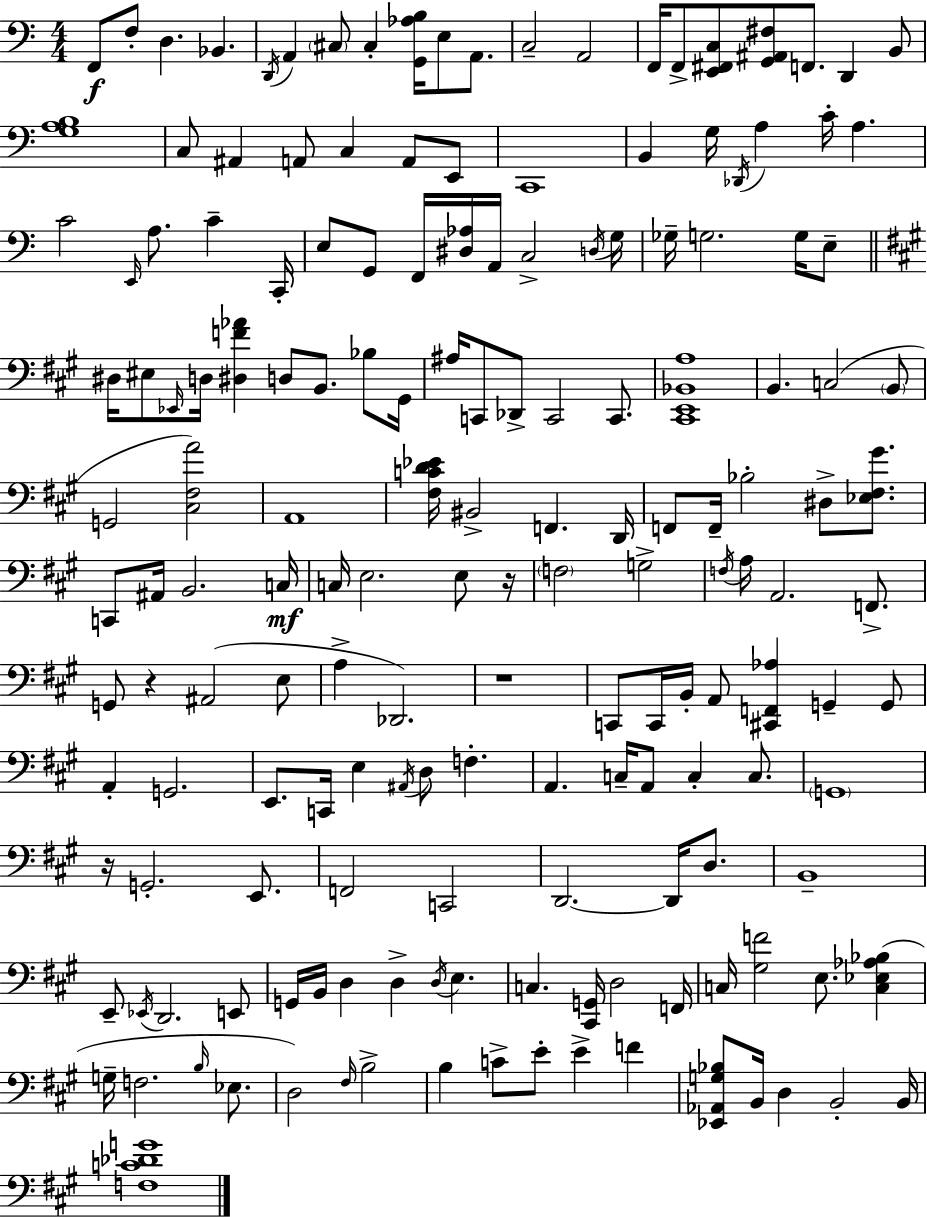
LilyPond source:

{
  \clef bass
  \numericTimeSignature
  \time 4/4
  \key a \minor
  f,8\f f8-. d4. bes,4. | \acciaccatura { d,16 } a,4 \parenthesize cis8 cis4-. <g, aes b>16 e8 a,8. | c2-- a,2 | f,16 f,8-> <e, fis, c>8 <g, ais, fis>8 f,8. d,4 b,8 | \break <g a b>1 | c8 ais,4 a,8 c4 a,8 e,8 | c,1 | b,4 g16 \acciaccatura { des,16 } a4 c'16-. a4. | \break c'2 \grace { e,16 } a8. c'4-- c,16-. | e8 g,8 f,16 <dis aes>16 a,16 c2-> \acciaccatura { d16 } g16 | ges16-- g2. g16 e8-- | \bar "||" \break \key a \major dis16 eis8 \grace { ees,16 } d16 <dis f' aes'>4 d8 b,8. bes8 gis,16 | ais16 c,8 des,8-> c,2 c,8. | <cis, e, bes, a>1 | b,4. c2( \parenthesize b,8 | \break g,2 <cis fis a'>2) | a,1 | <fis c' d' ees'>16 bis,2-> f,4. d,16 | f,8 f,16-- bes2-. dis8-> <ees fis gis'>8. | \break c,8 ais,16 b,2. c16\mf | c16 e2. e8 r16 | \parenthesize f2 g2-> | \acciaccatura { f16 } a16 a,2. f,8.-> | \break g,8 r4 ais,2( e8 | a4-> des,2.) | r1 | c,8 c,16 b,16-. a,8 <cis, f, aes>4 g,4-- g,8 | \break a,4-. g,2. | e,8. c,16 e4 \acciaccatura { ais,16 } d8 f4.-. | a,4. c16-- a,8 c4-. c8. | \parenthesize g,1 | \break r16 g,2.-. e,8. | f,2 c,2 | d,2.~ d,16 d8. | b,1-- | \break e,8-- \acciaccatura { ees,16 } d,2. e,8 | g,16 b,16 d4 d4-> \acciaccatura { d16 } e4. | c4. <cis, g,>16 d2 f,16 | c16 <gis f'>2 e8. <c ees aes bes>4( | \break g16-- f2. \grace { b16 } ees8. | d2) \grace { fis16 } b2-> | b4 c'8-> e'8-. e'4-> f'4 | <ees, aes, g bes>8 b,16 d4 b,2-. b,16 | \break <f c' des' g'>1 | \bar "|."
}